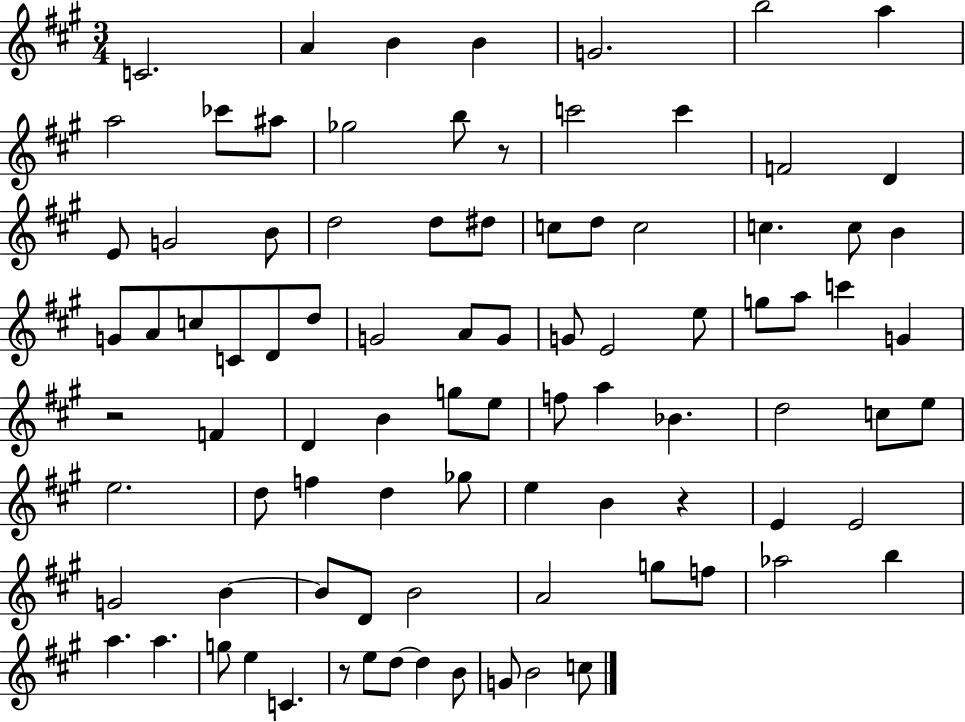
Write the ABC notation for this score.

X:1
T:
M:3/4
L:1/8
K:A
=C6 | A2 B2 B2 | =G6 | b4 a2 |
a4 _c' ^a | _g4 b z | =c'4 =c'2 | =F4 D2 |
E =G4 B | d4 d ^d | =c d =c4 | =c3 =c B2 |
=G A =c =C D d | =G4 A =G | =G E4 e | =g a =c'2 =G2 |
z4 =F2 | D2 B2 =g e | =f a2 _B3 | d4 =c e |
e6 | d =f2 d2 _g | e2 B2 z2 | E2 E4 |
=G4 B2- | B D B4 | A4 =g =f | _a4 b2 |
a3 a3 | =g e2 =C3 | z e d- d2 B | =G B4 =c |]